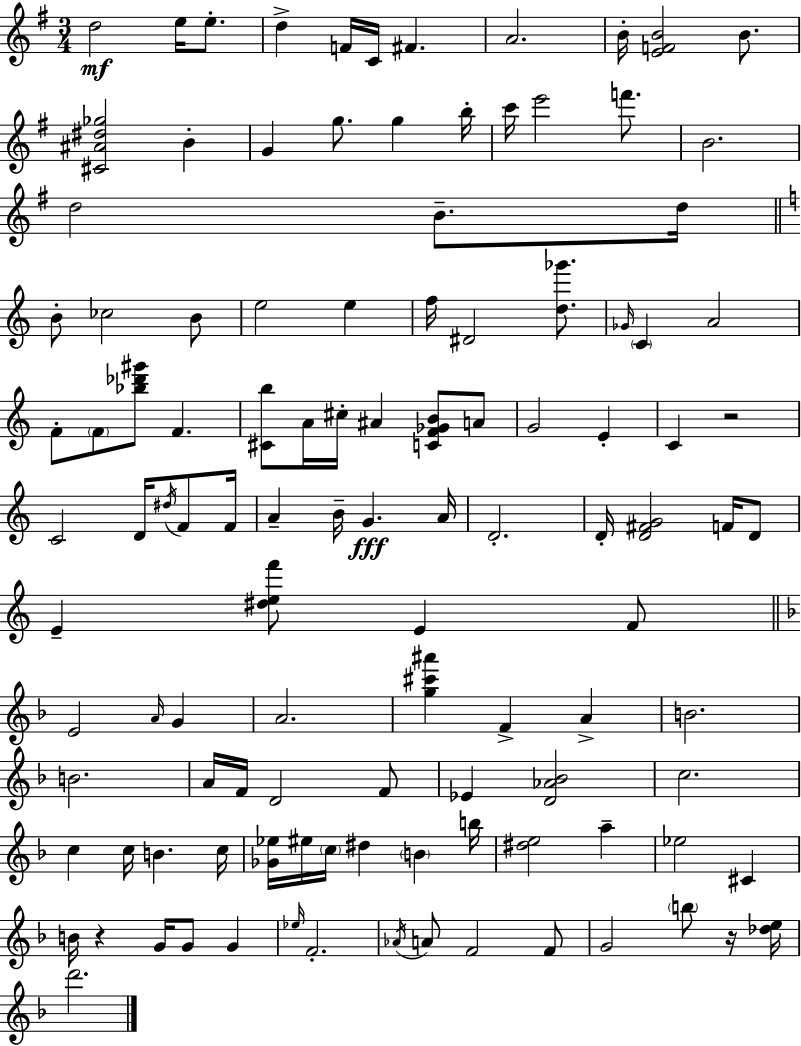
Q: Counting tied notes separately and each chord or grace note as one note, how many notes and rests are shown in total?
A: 113